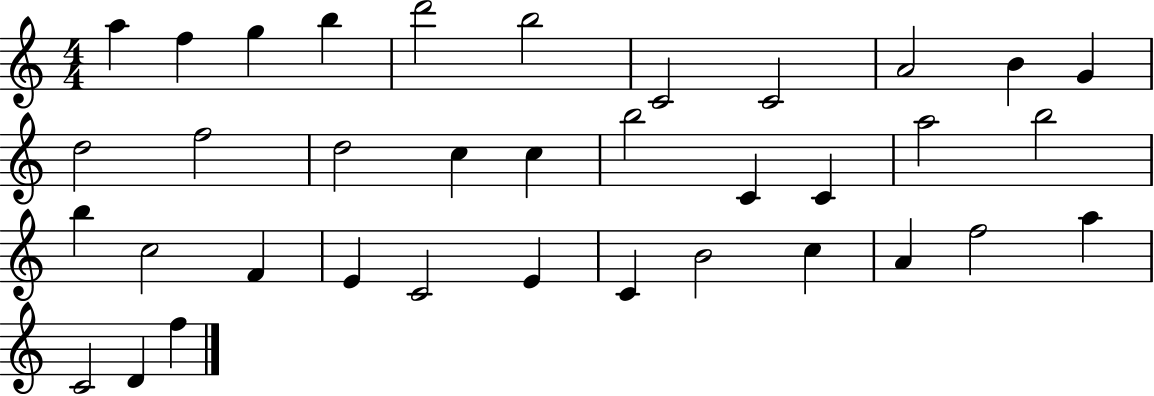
A5/q F5/q G5/q B5/q D6/h B5/h C4/h C4/h A4/h B4/q G4/q D5/h F5/h D5/h C5/q C5/q B5/h C4/q C4/q A5/h B5/h B5/q C5/h F4/q E4/q C4/h E4/q C4/q B4/h C5/q A4/q F5/h A5/q C4/h D4/q F5/q